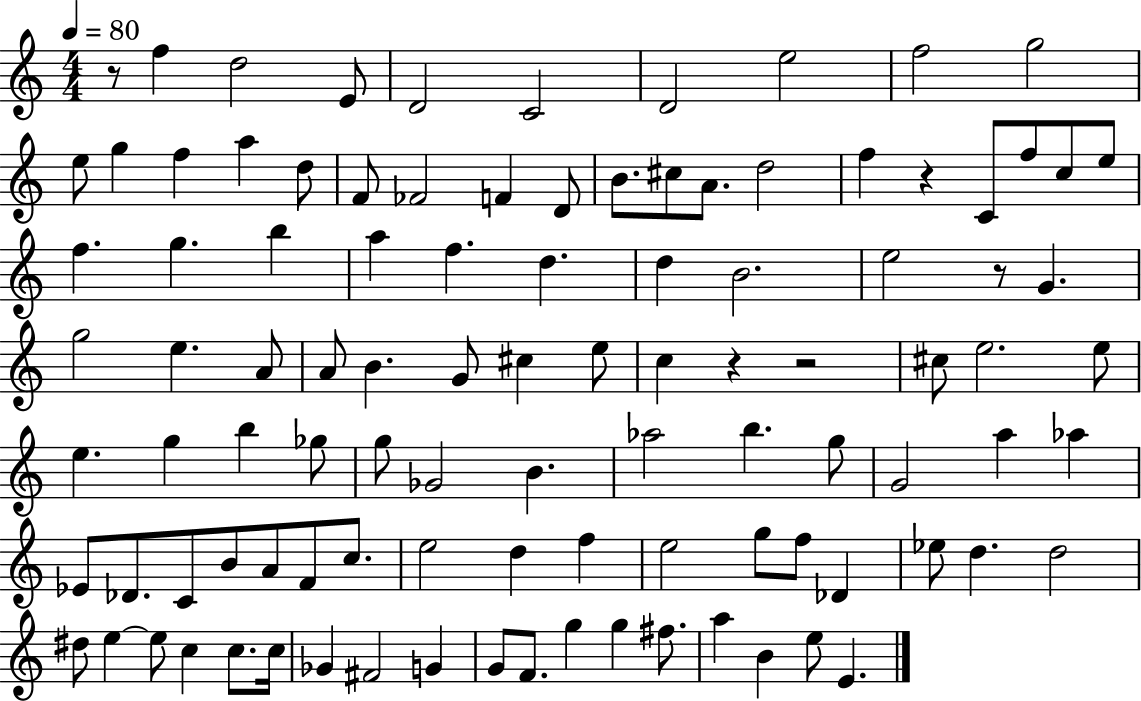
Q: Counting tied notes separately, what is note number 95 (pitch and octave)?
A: B4